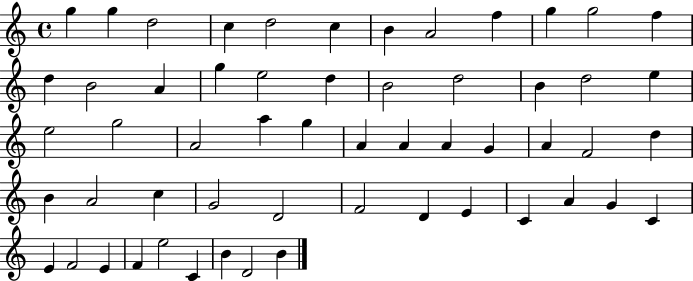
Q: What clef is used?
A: treble